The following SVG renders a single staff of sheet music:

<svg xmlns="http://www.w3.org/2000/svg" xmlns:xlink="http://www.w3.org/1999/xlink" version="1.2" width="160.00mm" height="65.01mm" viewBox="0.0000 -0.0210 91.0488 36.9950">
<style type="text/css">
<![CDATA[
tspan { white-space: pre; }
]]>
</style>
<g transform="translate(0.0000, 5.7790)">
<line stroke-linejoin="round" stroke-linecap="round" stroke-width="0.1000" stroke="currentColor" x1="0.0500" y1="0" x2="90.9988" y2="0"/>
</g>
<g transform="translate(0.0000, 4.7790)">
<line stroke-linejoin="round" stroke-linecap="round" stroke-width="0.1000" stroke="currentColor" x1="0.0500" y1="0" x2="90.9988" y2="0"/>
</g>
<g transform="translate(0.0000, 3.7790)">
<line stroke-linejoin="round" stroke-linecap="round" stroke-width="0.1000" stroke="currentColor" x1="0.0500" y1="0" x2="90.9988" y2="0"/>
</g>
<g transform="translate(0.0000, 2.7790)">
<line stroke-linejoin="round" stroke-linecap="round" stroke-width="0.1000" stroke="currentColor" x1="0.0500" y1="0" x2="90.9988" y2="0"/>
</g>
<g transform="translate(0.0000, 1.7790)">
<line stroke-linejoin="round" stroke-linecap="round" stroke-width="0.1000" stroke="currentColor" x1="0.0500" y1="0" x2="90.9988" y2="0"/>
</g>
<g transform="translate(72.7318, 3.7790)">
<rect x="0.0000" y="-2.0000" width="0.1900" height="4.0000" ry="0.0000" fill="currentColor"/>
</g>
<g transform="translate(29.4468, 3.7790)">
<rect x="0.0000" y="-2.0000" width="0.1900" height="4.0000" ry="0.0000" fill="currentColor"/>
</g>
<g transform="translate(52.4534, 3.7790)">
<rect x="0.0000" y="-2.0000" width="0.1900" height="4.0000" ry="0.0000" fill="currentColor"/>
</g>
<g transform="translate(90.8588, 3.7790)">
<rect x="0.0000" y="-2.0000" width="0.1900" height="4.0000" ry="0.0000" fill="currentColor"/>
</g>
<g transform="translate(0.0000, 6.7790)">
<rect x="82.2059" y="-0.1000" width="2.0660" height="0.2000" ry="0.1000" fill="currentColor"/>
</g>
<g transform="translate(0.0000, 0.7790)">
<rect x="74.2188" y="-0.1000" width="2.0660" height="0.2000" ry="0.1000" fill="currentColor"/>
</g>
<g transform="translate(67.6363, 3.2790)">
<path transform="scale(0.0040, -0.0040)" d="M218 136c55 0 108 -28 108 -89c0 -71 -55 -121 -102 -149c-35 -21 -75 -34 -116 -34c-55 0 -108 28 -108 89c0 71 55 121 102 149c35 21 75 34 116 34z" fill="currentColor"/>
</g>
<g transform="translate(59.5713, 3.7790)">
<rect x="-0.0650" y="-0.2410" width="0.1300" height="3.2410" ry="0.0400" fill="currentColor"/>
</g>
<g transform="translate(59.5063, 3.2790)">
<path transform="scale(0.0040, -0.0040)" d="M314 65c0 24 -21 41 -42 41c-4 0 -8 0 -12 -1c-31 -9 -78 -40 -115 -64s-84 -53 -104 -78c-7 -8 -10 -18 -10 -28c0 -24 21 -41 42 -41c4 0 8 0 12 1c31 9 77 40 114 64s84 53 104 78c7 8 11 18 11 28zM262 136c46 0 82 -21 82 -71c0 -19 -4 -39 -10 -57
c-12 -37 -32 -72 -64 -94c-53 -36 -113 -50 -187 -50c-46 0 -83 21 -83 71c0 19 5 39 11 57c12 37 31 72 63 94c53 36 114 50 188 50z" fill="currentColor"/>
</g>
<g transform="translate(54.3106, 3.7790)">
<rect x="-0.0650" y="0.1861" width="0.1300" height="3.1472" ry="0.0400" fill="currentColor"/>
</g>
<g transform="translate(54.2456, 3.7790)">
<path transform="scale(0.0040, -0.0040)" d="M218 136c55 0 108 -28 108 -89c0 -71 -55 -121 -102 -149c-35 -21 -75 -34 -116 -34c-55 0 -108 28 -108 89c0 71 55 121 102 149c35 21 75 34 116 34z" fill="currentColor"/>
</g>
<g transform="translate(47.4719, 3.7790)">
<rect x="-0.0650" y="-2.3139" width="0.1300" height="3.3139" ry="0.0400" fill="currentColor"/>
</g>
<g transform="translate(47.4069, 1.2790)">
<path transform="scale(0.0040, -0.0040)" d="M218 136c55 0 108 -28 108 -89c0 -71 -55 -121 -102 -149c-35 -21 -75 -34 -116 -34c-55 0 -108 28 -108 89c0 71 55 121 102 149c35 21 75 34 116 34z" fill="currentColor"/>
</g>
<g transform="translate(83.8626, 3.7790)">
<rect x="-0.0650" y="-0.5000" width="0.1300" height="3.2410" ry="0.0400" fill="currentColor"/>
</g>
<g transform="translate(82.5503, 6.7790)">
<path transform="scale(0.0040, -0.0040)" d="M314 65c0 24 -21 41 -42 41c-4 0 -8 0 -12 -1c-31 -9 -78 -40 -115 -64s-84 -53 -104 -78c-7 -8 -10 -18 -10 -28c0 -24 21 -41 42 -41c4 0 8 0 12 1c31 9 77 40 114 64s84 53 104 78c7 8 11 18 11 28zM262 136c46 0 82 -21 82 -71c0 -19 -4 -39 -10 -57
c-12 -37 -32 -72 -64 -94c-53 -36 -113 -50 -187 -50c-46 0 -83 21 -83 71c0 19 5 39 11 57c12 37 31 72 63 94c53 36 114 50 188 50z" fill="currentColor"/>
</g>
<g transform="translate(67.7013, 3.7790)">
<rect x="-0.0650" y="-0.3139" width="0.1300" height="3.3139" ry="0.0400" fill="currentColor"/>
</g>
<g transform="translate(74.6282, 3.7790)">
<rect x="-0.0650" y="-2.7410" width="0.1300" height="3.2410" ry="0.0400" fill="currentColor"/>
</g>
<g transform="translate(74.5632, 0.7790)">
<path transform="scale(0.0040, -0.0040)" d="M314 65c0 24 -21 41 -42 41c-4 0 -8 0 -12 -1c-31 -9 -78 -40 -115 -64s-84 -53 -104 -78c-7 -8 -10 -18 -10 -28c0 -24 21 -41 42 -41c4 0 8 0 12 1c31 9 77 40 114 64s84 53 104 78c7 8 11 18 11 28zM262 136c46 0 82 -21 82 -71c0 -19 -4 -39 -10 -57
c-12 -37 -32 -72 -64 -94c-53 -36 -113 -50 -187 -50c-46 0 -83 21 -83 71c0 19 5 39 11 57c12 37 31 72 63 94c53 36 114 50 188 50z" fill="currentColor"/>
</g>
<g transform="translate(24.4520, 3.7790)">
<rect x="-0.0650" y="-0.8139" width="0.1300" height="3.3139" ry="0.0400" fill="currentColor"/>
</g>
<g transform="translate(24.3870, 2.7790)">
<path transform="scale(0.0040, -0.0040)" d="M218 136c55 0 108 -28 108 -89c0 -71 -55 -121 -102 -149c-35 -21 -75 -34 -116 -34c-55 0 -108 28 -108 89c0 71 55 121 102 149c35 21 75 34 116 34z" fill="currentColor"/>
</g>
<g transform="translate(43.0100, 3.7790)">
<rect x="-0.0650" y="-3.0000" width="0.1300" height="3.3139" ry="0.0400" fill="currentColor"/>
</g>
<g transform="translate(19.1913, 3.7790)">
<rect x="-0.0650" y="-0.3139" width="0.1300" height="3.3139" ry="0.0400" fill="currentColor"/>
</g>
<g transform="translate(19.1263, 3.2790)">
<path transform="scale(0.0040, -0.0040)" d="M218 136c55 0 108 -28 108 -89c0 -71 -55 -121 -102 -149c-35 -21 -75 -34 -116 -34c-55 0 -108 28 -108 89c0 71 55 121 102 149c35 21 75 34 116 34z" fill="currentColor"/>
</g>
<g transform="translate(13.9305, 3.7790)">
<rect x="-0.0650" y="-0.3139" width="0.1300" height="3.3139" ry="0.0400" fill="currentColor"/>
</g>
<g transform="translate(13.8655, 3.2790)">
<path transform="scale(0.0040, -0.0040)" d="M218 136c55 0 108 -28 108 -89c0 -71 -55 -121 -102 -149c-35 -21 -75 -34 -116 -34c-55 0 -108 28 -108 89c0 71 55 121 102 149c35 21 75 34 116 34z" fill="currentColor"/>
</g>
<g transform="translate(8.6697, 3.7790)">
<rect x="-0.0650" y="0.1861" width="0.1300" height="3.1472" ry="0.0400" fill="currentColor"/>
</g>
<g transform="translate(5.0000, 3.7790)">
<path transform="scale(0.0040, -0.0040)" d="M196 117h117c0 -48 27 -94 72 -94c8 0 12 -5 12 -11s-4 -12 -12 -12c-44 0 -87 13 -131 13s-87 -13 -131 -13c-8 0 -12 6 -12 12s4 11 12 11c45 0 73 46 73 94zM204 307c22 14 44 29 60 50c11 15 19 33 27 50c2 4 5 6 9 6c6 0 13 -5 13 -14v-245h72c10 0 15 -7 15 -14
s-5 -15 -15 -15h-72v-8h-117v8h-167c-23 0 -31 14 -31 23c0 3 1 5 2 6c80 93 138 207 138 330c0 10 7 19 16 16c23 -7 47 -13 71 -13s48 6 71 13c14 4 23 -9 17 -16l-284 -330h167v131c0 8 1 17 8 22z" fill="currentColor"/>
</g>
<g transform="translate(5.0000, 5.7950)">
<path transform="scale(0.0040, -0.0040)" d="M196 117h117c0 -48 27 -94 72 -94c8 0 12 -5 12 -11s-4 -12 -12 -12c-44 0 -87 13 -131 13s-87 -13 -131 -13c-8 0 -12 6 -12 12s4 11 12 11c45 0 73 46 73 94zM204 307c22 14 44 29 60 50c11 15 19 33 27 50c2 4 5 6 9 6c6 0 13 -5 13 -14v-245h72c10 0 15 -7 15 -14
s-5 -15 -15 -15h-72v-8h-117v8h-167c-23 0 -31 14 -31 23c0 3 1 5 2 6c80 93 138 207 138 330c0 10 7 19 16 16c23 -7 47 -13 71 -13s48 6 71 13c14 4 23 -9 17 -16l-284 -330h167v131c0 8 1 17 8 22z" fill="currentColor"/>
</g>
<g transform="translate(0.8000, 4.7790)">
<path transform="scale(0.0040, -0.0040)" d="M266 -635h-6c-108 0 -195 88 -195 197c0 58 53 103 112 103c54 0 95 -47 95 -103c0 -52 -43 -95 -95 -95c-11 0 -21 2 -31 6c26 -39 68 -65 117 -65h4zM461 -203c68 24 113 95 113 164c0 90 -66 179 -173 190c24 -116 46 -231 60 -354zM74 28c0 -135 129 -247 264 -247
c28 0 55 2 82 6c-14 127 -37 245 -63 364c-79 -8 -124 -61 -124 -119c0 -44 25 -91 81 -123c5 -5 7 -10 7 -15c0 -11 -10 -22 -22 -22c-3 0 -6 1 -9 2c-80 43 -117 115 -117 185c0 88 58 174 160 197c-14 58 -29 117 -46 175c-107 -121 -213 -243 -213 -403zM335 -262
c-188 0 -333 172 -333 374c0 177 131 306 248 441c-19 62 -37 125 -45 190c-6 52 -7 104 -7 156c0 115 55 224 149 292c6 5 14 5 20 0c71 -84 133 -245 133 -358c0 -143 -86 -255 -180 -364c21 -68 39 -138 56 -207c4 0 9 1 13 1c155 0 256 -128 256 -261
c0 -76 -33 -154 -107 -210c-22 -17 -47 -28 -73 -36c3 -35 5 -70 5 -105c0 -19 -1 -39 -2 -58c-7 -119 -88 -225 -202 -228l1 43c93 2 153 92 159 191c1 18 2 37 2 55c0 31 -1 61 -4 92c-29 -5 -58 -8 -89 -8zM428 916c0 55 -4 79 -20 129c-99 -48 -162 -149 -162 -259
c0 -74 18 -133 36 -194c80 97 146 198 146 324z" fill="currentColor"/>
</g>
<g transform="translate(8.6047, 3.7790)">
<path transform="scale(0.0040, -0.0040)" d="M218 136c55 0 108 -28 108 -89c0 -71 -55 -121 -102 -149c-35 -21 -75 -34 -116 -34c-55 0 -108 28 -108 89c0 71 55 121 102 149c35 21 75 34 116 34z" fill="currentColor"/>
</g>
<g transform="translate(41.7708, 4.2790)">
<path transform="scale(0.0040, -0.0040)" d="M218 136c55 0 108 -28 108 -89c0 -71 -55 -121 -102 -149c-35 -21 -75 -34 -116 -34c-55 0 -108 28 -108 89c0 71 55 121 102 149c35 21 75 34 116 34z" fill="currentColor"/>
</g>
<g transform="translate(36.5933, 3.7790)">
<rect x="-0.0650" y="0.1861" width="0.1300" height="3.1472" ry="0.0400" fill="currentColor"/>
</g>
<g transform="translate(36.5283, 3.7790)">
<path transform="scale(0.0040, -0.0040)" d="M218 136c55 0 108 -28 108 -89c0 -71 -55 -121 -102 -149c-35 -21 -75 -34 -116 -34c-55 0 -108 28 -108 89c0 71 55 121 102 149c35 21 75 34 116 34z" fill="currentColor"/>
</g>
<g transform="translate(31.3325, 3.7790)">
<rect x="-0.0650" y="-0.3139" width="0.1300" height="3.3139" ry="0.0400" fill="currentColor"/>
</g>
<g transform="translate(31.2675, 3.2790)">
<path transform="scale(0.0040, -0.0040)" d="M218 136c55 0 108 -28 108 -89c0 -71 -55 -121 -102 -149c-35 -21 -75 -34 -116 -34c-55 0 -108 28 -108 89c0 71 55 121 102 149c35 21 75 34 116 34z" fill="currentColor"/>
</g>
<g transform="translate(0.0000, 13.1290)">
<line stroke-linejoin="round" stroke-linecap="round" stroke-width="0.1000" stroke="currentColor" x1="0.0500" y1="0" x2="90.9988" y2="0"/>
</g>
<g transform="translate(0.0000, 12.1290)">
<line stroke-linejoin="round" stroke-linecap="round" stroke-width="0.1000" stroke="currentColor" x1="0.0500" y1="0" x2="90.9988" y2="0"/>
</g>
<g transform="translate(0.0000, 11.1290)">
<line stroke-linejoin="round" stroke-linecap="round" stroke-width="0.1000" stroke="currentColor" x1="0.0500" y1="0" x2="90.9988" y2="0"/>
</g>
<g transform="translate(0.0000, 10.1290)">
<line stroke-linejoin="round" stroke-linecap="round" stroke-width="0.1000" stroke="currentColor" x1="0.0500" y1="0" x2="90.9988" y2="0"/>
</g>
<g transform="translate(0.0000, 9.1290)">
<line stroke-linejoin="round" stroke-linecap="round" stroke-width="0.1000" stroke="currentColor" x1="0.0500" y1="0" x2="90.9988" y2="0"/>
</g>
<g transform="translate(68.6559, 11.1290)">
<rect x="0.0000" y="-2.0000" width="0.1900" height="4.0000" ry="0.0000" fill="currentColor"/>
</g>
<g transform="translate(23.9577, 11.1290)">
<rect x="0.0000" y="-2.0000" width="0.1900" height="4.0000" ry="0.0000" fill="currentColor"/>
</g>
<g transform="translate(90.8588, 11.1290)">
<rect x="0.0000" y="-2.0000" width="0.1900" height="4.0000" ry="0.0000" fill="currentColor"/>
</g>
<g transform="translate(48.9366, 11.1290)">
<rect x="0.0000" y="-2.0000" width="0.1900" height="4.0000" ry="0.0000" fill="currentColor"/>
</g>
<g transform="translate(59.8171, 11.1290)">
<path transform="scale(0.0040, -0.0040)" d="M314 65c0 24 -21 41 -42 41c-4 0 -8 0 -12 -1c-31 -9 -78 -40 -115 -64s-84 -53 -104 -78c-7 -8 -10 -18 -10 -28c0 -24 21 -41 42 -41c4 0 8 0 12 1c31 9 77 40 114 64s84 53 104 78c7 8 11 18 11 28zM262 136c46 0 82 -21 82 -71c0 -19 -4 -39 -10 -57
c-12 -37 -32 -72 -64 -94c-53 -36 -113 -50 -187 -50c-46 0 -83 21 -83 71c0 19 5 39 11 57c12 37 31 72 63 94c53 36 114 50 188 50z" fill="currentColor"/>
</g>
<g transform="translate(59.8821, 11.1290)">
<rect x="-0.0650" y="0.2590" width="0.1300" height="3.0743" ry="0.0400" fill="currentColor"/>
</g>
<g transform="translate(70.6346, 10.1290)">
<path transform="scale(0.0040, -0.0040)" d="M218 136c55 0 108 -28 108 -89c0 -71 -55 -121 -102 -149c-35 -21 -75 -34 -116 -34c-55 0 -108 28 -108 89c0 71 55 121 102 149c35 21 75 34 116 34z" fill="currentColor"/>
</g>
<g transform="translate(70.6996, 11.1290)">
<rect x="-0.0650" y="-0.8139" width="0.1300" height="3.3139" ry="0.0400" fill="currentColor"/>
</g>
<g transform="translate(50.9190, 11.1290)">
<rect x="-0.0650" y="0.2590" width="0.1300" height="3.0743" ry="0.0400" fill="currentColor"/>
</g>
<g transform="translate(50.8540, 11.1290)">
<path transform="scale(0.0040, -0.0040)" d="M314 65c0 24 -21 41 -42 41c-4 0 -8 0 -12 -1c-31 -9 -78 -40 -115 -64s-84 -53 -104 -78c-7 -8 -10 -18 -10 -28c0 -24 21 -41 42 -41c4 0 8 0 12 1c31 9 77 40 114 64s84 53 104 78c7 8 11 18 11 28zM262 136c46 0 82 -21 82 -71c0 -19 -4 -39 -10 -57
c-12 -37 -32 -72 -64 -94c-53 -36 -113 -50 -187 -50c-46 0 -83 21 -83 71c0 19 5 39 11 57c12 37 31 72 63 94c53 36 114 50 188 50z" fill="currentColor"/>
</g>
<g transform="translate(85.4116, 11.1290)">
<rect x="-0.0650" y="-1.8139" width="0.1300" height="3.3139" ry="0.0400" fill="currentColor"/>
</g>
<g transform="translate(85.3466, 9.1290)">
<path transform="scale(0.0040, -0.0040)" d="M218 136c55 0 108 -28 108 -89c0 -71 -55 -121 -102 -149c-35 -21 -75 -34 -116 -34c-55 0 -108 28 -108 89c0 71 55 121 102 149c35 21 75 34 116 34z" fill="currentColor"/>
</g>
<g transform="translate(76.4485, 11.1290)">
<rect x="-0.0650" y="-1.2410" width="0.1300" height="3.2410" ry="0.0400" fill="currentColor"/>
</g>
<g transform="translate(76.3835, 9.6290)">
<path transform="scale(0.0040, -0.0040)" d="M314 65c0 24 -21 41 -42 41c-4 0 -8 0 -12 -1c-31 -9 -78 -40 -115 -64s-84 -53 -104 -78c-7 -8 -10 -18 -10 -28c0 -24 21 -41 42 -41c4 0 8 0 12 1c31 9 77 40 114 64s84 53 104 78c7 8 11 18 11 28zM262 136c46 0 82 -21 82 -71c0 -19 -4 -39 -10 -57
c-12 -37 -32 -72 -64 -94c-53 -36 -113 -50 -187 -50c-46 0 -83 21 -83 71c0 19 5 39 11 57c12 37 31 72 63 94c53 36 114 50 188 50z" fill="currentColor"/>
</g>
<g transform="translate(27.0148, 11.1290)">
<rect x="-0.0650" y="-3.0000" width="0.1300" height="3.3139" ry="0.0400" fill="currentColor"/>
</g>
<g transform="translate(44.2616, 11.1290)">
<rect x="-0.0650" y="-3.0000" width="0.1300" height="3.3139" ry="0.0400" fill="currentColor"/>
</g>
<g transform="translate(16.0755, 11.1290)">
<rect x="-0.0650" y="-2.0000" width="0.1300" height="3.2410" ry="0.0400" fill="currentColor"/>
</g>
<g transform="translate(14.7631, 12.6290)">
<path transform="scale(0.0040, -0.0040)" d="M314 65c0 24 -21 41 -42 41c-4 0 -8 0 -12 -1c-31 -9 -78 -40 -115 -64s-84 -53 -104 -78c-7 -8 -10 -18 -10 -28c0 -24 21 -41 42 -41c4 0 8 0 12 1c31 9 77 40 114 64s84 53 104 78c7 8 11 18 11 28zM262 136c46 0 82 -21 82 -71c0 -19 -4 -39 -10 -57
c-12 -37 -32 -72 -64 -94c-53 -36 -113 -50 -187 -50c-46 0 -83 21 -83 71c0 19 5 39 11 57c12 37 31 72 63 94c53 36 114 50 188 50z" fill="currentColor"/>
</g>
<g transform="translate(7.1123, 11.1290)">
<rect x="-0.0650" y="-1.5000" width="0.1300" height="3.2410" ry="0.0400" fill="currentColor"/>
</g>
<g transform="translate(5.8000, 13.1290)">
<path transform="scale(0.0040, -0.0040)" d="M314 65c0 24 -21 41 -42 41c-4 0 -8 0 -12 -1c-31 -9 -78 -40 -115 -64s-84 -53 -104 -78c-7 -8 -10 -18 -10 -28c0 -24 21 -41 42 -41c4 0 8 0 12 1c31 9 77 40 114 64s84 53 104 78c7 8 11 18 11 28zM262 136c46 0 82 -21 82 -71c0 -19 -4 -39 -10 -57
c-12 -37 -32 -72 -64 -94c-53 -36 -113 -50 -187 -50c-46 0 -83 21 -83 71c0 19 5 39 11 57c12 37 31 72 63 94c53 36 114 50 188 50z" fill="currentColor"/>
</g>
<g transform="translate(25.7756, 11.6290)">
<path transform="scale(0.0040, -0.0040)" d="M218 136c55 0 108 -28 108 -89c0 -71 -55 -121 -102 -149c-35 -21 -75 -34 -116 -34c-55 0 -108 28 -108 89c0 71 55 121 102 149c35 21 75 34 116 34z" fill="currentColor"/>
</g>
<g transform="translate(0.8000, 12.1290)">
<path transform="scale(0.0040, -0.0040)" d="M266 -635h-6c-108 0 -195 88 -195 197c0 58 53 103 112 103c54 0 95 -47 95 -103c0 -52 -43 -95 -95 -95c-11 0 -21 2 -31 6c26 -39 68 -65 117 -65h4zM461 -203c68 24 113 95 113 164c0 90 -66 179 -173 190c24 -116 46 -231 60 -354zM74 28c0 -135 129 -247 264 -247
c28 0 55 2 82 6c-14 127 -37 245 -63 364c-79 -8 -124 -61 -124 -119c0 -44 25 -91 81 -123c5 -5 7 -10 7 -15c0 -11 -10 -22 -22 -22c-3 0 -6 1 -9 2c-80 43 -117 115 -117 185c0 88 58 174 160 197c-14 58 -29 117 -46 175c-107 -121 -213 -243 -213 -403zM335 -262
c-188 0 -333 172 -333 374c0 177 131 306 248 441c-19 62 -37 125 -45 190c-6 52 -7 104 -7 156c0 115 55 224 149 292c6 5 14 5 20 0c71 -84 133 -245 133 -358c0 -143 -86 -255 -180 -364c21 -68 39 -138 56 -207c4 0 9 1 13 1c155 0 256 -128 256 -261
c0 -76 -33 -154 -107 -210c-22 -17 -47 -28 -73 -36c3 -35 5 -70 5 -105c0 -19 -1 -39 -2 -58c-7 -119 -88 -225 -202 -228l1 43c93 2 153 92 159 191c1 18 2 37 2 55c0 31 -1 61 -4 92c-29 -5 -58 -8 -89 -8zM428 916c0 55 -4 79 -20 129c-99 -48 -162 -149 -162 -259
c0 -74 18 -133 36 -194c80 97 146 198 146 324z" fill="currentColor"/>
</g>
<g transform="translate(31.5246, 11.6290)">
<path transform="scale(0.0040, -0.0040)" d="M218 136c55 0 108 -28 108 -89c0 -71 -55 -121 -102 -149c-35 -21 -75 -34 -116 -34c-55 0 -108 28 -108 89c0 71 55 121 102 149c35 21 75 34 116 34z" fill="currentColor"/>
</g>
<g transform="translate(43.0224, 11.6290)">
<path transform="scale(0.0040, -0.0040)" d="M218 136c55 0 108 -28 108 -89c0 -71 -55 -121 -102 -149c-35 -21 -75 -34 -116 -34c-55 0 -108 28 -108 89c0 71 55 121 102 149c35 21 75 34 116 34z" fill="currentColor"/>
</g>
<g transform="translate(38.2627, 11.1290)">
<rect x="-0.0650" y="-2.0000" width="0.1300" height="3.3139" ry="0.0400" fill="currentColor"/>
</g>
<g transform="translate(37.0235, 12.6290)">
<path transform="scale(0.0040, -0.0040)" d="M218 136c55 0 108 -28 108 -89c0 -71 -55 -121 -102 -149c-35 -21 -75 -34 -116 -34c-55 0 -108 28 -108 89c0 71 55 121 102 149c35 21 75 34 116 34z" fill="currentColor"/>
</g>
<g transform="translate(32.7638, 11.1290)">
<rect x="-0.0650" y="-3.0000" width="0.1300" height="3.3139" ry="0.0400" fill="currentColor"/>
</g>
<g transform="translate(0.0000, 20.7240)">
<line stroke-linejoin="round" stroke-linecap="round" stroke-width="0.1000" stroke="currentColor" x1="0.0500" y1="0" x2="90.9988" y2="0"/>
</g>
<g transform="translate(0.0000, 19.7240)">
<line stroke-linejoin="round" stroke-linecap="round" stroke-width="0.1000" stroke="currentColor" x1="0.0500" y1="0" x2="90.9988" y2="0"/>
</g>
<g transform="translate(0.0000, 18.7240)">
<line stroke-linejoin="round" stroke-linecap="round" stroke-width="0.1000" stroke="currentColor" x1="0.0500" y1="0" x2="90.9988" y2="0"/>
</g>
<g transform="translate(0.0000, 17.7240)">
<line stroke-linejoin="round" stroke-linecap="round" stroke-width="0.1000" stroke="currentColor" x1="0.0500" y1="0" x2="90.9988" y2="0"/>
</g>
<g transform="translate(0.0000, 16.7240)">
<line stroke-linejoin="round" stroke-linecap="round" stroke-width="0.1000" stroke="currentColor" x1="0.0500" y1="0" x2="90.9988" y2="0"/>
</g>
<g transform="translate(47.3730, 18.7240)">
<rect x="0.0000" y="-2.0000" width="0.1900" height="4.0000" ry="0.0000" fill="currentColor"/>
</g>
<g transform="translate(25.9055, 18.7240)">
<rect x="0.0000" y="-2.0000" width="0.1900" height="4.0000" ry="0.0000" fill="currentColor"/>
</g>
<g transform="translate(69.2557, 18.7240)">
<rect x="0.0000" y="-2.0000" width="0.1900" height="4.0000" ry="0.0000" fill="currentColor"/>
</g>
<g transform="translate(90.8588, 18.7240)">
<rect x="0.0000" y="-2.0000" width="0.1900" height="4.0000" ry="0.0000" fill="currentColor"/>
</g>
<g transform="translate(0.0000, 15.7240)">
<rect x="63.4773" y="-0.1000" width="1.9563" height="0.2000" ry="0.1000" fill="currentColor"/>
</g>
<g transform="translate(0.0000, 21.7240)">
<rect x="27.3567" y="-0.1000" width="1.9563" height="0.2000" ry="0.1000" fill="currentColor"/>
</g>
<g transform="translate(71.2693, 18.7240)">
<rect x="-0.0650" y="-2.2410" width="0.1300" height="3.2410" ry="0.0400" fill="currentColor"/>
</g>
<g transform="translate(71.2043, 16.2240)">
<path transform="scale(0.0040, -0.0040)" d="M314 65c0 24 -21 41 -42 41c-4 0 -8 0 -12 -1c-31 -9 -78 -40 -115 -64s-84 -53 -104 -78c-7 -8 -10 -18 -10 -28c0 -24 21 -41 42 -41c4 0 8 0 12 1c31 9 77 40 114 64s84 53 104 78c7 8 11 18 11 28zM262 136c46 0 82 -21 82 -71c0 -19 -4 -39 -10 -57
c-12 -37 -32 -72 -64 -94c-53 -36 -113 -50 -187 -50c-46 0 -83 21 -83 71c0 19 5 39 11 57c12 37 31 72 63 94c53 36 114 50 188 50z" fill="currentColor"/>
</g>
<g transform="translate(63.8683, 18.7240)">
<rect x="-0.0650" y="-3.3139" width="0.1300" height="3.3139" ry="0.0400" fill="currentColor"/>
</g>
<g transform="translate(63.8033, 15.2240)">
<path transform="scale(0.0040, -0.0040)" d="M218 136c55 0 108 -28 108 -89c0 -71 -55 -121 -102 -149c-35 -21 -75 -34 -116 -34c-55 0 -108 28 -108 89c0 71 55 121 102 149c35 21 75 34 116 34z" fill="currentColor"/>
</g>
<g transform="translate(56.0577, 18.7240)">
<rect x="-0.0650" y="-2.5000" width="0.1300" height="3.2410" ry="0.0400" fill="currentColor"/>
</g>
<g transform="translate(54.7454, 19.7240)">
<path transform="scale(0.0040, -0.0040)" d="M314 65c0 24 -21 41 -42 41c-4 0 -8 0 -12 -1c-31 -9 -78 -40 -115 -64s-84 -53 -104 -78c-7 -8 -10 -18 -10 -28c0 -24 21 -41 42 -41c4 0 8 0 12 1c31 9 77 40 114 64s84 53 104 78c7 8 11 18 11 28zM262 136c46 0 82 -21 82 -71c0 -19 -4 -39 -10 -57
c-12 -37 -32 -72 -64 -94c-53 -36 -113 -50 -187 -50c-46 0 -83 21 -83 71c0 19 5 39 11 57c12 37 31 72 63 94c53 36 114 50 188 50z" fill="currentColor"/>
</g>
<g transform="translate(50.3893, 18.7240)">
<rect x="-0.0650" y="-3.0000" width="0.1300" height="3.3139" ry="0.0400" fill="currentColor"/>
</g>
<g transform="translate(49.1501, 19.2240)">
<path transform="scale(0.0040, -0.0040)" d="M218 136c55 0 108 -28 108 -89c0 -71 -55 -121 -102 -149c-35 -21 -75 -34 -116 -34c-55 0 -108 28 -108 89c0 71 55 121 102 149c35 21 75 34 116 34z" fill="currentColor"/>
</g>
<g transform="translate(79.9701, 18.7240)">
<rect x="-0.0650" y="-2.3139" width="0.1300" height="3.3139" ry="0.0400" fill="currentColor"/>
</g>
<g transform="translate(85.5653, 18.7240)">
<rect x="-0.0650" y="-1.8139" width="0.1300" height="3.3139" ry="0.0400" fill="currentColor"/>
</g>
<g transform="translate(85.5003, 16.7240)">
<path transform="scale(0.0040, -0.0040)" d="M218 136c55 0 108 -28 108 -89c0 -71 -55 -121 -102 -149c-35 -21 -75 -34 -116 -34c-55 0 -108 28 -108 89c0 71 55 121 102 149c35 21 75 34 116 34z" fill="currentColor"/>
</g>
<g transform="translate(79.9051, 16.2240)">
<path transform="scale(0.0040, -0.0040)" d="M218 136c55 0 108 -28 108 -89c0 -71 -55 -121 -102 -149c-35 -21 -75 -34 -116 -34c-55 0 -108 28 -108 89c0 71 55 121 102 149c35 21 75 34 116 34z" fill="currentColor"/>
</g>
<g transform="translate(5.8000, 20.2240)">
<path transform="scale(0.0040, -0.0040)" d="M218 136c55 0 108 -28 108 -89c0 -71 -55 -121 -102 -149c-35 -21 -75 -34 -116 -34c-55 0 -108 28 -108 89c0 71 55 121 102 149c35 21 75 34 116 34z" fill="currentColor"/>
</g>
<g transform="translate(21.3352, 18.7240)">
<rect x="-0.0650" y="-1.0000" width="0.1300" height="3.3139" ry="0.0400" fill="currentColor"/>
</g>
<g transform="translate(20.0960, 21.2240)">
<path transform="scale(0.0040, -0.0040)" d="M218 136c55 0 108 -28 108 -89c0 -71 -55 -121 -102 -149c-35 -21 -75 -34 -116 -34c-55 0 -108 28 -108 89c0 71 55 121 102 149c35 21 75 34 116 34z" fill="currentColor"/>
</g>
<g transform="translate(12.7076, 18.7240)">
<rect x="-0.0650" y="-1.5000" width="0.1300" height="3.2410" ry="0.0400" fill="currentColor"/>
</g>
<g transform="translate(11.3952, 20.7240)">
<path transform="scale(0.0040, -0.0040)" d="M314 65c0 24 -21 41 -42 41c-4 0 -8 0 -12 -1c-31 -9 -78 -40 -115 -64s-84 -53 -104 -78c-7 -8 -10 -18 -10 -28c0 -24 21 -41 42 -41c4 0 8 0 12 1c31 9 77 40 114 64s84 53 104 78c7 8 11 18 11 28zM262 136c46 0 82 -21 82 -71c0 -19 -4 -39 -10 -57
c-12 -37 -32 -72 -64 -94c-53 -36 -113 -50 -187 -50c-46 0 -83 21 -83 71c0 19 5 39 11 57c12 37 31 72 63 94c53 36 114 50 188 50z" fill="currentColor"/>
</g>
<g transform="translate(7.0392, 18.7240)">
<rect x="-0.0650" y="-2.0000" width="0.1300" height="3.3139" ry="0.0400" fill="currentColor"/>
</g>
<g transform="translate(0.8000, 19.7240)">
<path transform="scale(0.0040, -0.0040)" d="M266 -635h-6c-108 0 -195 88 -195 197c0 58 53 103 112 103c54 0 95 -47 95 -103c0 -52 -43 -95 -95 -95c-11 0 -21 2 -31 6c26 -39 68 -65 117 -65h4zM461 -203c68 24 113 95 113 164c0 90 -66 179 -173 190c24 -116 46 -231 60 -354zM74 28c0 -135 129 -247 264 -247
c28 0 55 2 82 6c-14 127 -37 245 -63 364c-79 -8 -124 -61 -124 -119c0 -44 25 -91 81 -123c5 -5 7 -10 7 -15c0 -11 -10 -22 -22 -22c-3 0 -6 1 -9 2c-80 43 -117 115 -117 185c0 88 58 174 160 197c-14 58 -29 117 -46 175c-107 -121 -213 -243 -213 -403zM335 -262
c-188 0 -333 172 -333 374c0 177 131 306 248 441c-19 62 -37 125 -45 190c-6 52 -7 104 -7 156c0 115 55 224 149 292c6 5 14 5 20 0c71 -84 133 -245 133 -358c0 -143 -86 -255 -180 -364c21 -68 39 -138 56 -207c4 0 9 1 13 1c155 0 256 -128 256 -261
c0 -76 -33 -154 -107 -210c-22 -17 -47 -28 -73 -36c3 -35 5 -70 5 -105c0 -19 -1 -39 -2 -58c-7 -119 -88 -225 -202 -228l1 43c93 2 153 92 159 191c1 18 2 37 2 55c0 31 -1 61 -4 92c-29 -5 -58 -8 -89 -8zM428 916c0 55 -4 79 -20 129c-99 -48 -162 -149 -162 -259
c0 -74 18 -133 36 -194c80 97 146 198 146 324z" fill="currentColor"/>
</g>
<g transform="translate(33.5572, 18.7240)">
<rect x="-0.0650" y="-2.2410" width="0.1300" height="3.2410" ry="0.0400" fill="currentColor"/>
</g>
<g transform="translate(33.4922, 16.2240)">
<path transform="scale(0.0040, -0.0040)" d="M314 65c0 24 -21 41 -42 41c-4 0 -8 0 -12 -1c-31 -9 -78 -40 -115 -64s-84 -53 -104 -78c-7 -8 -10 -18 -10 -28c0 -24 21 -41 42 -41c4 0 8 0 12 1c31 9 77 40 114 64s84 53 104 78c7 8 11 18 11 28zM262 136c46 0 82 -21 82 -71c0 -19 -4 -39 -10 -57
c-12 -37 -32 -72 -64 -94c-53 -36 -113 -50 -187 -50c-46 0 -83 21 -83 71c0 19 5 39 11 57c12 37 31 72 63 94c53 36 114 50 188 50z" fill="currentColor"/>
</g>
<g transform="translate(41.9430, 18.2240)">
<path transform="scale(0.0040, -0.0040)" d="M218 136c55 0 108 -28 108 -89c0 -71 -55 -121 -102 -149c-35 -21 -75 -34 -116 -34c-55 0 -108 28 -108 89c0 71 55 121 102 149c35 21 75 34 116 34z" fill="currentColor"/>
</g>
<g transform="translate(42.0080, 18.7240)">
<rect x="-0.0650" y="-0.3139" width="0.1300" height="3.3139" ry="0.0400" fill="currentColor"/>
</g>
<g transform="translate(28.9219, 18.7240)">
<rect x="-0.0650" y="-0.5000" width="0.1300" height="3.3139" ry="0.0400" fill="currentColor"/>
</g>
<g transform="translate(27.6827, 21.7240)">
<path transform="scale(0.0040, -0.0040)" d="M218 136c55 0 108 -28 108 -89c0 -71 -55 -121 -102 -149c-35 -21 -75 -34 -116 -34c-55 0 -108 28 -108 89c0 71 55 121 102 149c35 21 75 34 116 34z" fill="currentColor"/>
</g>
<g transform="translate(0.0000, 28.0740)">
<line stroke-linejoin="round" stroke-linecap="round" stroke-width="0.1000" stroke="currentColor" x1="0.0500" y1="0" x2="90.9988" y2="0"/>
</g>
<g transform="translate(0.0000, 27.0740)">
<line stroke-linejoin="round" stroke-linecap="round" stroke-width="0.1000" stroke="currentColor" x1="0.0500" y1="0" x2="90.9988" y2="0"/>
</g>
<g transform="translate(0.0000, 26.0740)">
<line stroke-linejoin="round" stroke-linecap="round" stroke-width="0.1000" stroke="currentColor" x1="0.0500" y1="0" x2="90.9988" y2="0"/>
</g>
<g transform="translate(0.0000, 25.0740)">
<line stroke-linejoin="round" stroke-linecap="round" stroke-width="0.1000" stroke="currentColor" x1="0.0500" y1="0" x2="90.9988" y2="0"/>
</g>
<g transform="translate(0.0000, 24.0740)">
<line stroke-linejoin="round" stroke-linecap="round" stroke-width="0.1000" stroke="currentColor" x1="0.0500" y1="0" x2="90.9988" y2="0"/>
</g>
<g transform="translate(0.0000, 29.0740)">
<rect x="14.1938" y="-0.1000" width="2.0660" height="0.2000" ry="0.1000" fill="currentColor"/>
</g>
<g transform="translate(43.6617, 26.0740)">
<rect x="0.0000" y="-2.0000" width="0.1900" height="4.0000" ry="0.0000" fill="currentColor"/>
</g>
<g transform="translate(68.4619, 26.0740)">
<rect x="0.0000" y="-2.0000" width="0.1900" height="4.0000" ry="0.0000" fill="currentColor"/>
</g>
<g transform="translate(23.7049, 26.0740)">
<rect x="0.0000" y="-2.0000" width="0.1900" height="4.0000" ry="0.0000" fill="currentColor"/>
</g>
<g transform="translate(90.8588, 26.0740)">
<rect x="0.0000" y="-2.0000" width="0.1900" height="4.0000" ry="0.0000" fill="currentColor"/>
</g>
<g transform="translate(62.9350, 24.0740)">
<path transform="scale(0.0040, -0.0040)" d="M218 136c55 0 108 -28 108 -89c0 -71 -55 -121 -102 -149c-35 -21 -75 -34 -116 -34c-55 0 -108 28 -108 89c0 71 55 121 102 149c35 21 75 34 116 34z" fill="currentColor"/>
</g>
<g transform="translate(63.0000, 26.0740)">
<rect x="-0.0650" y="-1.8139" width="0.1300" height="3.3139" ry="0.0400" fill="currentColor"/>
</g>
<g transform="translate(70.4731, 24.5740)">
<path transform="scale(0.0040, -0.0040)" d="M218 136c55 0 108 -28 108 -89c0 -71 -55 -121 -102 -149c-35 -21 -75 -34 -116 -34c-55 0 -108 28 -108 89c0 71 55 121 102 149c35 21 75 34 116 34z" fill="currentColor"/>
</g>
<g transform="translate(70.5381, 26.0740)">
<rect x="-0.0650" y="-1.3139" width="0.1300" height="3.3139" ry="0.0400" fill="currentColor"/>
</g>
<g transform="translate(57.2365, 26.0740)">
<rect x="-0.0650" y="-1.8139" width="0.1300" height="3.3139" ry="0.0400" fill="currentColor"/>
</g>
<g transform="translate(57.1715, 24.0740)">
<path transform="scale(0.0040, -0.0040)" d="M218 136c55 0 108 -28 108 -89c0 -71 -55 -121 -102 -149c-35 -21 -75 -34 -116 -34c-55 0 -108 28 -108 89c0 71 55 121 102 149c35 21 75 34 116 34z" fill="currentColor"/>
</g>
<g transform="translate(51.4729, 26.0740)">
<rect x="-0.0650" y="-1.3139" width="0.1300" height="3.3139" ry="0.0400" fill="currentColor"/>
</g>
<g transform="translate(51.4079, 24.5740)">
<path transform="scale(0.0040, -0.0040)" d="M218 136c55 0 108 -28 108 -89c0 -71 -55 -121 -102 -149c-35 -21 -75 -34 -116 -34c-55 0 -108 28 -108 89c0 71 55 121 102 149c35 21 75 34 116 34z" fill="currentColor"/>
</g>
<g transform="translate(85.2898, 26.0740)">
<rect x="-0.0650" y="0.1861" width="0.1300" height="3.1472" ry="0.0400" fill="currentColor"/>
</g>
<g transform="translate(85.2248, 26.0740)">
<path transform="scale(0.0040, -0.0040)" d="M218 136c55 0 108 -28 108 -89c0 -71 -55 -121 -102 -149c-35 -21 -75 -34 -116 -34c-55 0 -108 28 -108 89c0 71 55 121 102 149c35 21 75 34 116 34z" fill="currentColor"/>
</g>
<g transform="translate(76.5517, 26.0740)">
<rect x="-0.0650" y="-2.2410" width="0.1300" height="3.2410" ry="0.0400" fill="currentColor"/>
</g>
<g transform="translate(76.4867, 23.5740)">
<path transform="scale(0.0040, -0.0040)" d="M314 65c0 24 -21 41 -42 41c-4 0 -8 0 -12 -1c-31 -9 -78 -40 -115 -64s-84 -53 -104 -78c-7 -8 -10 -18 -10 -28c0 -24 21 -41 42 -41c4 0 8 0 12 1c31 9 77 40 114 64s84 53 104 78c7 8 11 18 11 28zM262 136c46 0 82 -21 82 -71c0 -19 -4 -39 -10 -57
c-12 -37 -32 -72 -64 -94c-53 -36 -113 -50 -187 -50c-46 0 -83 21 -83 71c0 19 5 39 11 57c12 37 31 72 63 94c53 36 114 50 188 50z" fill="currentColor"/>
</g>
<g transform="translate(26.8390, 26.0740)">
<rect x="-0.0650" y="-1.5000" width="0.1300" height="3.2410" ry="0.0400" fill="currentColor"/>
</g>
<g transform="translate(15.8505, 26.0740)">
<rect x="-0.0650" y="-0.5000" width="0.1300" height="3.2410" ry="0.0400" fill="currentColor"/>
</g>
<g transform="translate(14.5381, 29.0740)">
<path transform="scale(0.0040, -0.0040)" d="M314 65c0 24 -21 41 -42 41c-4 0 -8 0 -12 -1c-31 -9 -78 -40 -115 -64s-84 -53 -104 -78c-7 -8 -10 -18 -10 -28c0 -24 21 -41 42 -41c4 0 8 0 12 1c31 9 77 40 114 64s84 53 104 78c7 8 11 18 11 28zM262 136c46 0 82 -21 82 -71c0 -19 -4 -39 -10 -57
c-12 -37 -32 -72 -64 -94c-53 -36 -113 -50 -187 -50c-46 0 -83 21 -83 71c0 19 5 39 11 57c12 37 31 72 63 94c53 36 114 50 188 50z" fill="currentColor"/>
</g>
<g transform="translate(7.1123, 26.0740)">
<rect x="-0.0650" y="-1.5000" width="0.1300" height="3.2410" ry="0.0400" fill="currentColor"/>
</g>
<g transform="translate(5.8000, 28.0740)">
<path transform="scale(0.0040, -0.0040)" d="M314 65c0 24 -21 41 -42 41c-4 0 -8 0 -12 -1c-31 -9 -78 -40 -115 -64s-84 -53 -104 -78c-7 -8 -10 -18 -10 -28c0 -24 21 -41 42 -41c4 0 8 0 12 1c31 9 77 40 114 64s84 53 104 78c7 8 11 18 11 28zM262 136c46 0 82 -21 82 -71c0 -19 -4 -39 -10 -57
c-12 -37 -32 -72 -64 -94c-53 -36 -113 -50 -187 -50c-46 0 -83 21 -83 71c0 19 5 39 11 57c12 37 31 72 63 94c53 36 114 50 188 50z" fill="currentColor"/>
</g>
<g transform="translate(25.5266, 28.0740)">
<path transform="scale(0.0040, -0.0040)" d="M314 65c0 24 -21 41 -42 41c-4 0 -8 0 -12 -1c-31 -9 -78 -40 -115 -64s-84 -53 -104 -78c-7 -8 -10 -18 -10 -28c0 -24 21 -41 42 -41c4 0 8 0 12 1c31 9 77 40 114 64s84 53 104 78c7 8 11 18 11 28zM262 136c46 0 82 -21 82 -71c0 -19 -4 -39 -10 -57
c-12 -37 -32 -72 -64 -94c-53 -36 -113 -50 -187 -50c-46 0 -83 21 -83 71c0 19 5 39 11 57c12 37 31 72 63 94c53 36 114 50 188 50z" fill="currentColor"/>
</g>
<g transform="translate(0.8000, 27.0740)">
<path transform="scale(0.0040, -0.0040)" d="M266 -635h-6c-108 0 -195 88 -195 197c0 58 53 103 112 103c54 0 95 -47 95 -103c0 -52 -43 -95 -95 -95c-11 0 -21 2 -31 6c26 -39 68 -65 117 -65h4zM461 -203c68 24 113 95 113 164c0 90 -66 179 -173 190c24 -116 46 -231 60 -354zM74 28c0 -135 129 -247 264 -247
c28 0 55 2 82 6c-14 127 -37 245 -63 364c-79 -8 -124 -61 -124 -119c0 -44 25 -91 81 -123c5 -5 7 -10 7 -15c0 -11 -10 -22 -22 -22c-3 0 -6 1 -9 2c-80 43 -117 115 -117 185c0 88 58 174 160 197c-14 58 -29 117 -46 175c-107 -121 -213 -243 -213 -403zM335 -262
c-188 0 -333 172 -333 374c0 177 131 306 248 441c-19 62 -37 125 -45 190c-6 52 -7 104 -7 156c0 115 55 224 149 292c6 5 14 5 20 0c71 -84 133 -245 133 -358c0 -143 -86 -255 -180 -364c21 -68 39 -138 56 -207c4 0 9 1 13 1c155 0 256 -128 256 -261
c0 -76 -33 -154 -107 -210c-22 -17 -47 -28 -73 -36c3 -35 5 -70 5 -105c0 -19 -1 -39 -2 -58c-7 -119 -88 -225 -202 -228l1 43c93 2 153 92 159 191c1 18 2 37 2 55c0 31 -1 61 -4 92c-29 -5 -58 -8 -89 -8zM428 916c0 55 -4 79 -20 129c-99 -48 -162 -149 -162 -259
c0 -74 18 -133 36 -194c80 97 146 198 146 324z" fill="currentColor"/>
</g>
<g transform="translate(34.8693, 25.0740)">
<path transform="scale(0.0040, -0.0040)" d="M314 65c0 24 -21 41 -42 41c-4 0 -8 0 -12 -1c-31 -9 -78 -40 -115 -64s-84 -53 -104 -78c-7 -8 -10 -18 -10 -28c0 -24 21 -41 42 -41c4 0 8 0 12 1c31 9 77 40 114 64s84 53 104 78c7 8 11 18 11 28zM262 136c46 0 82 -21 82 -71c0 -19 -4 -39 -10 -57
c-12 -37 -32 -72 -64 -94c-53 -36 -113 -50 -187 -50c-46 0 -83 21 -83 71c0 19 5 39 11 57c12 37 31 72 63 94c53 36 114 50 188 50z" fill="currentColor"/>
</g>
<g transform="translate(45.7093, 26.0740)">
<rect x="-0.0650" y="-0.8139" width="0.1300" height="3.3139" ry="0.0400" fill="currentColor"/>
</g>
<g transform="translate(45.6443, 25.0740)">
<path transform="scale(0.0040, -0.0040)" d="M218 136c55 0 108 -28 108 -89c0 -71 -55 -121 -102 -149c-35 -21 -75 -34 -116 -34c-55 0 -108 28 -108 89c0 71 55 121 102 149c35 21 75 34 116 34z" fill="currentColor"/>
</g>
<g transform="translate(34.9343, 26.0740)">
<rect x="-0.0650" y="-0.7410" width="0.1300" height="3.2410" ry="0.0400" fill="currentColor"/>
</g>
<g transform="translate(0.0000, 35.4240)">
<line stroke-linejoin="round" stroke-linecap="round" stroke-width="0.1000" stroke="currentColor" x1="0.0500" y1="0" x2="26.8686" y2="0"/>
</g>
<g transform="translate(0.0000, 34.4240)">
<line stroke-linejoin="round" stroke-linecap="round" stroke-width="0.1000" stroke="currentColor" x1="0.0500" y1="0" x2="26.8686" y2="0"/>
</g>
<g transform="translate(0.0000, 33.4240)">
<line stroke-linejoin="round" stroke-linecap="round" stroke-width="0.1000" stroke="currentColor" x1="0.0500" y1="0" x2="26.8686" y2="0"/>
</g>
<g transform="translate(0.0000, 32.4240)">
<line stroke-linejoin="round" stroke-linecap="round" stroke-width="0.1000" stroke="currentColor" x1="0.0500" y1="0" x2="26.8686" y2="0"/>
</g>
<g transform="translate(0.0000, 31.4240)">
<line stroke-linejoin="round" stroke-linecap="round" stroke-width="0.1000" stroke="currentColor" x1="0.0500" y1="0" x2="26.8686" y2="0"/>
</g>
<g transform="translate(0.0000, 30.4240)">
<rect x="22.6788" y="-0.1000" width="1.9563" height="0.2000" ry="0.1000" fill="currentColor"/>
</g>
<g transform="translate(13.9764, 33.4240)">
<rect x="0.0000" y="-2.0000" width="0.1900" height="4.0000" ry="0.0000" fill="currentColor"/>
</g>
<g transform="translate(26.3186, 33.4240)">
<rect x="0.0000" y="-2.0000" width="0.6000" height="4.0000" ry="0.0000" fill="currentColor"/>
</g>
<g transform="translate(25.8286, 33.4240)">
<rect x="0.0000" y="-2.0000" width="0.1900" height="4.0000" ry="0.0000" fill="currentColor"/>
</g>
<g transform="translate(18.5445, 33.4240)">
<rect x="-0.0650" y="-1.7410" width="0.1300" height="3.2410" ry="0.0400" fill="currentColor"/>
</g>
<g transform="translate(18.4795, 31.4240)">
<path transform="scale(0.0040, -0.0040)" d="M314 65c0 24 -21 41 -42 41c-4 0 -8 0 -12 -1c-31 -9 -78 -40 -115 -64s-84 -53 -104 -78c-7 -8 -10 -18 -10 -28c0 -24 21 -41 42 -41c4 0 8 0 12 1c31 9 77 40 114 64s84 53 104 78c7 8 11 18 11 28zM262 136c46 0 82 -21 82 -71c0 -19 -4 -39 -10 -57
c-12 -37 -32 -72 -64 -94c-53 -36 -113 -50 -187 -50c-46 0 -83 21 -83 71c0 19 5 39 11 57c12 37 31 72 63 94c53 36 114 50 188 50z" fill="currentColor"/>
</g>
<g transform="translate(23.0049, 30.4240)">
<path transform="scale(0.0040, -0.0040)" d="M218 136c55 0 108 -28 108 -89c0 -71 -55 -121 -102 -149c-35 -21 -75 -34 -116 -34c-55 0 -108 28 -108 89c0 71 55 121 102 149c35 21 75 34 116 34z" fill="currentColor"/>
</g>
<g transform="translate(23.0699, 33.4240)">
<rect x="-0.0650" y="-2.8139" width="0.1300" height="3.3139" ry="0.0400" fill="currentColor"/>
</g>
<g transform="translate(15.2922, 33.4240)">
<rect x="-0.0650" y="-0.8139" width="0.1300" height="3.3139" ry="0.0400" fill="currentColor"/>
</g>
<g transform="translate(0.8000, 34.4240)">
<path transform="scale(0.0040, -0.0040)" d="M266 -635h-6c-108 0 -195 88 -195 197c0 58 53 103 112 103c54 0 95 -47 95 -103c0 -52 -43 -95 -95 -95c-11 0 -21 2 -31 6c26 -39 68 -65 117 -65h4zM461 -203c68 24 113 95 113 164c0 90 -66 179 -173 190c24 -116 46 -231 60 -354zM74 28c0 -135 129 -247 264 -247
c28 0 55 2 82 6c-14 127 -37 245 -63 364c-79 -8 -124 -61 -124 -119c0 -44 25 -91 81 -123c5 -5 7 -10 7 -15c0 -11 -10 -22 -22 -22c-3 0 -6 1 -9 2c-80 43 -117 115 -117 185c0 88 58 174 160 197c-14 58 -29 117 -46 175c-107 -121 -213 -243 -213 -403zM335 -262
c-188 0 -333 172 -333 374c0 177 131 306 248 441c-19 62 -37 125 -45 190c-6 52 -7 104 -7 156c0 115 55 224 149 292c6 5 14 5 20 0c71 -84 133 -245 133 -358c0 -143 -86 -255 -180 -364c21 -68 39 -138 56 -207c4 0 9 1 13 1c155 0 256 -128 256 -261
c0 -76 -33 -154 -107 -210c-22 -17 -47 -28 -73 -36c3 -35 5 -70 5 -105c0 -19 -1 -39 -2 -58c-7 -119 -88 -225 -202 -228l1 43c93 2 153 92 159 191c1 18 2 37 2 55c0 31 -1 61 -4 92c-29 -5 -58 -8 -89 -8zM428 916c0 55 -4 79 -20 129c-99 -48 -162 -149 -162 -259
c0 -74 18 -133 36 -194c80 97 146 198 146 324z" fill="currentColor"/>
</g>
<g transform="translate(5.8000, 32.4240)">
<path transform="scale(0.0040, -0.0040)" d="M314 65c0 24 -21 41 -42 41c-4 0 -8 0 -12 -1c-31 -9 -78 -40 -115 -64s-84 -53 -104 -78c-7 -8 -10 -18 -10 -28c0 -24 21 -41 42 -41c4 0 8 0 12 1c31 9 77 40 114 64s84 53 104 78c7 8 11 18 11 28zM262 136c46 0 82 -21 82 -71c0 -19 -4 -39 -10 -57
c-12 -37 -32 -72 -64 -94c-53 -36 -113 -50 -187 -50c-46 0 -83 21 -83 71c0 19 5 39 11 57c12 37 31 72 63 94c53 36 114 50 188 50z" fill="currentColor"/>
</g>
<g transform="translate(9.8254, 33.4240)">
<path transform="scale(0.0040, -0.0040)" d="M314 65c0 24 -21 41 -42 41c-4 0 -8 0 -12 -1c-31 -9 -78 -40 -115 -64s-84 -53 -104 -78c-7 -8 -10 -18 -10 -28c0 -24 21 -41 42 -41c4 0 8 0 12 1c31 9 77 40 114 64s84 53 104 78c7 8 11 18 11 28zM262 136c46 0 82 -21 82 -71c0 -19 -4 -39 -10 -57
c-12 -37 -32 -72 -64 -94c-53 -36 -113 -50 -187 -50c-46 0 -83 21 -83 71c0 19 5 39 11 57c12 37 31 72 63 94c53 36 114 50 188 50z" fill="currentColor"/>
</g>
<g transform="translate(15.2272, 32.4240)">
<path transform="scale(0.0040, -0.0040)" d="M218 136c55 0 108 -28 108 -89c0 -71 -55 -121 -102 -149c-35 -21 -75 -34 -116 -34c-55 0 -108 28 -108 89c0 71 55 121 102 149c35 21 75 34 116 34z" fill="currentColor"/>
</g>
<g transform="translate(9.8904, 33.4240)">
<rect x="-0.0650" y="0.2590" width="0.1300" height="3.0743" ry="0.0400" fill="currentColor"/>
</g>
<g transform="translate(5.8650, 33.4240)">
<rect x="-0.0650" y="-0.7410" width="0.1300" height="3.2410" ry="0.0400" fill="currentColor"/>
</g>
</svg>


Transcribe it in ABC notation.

X:1
T:
M:4/4
L:1/8
K:C
B2 c2 c2 d2 | c2 B2 A2 g2 | B2 c4 c2 | a4 C4 |
E4 F4 | A2 A2 F2 A2 | B4 B4 | d2 e4 f2 |
F2 E4 D2 | C2 g4 c2 | A2 G4 b2 | g4 g2 f2 |
E4 C4 | E4 d4 | d2 e2 f2 f2 | e2 g4 B2 |
d4 B4 | d2 f4 a2 |]